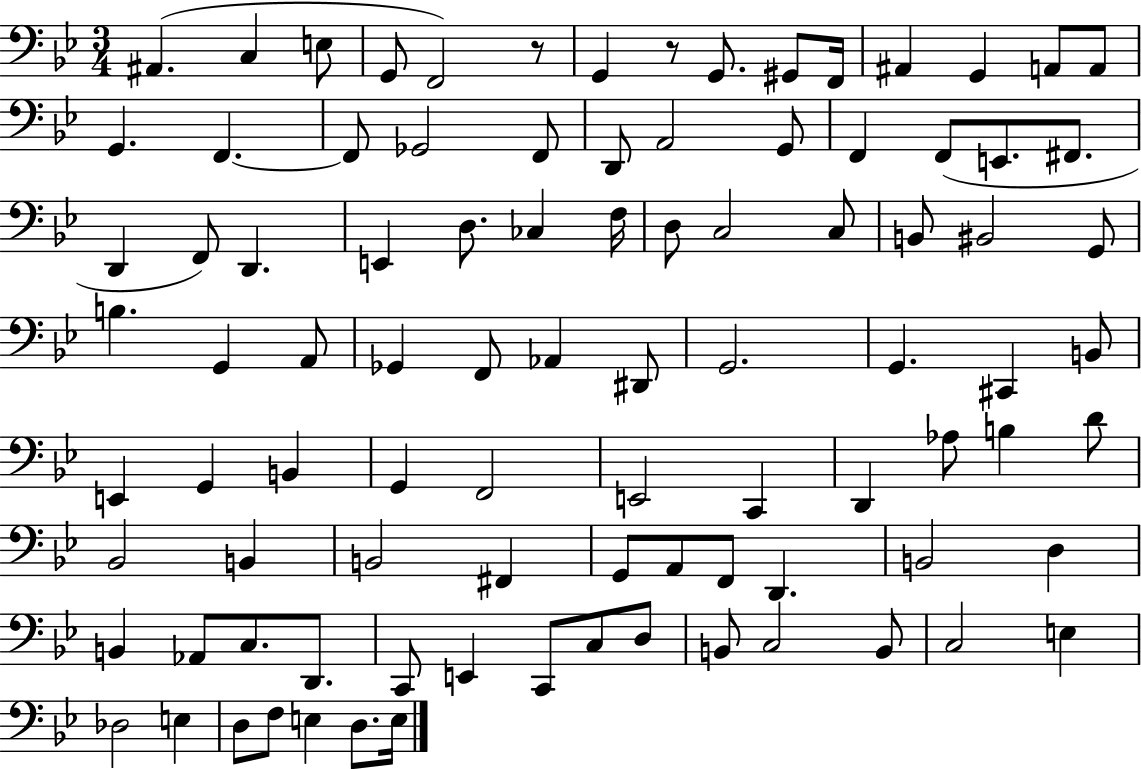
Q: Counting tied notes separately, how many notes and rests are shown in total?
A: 93